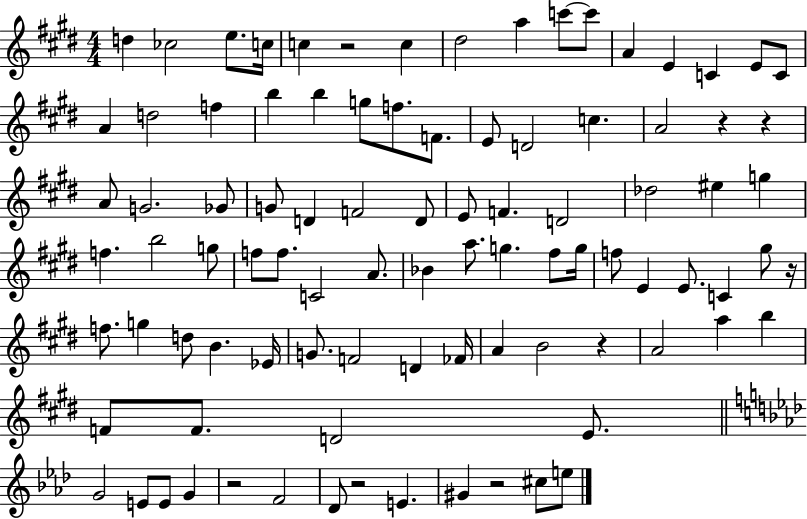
{
  \clef treble
  \numericTimeSignature
  \time 4/4
  \key e \major
  d''4 ces''2 e''8. c''16 | c''4 r2 c''4 | dis''2 a''4 c'''8~ c'''8 | a'4 e'4 c'4 e'8 c'8 | \break a'4 d''2 f''4 | b''4 b''4 g''8 f''8. f'8. | e'8 d'2 c''4. | a'2 r4 r4 | \break a'8 g'2. ges'8 | g'8 d'4 f'2 d'8 | e'8 f'4. d'2 | des''2 eis''4 g''4 | \break f''4. b''2 g''8 | f''8 f''8. c'2 a'8. | bes'4 a''8. g''4. fis''8 g''16 | f''8 e'4 e'8. c'4 gis''8 r16 | \break f''8. g''4 d''8 b'4. ees'16 | g'8. f'2 d'4 fes'16 | a'4 b'2 r4 | a'2 a''4 b''4 | \break f'8 f'8. d'2 e'8. | \bar "||" \break \key f \minor g'2 e'8 e'8 g'4 | r2 f'2 | des'8 r2 e'4. | gis'4 r2 cis''8 e''8 | \break \bar "|."
}